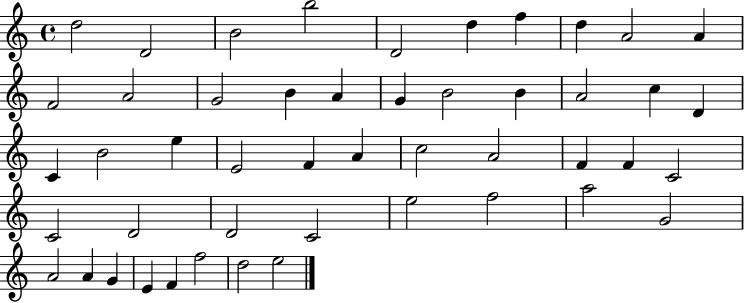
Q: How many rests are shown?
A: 0